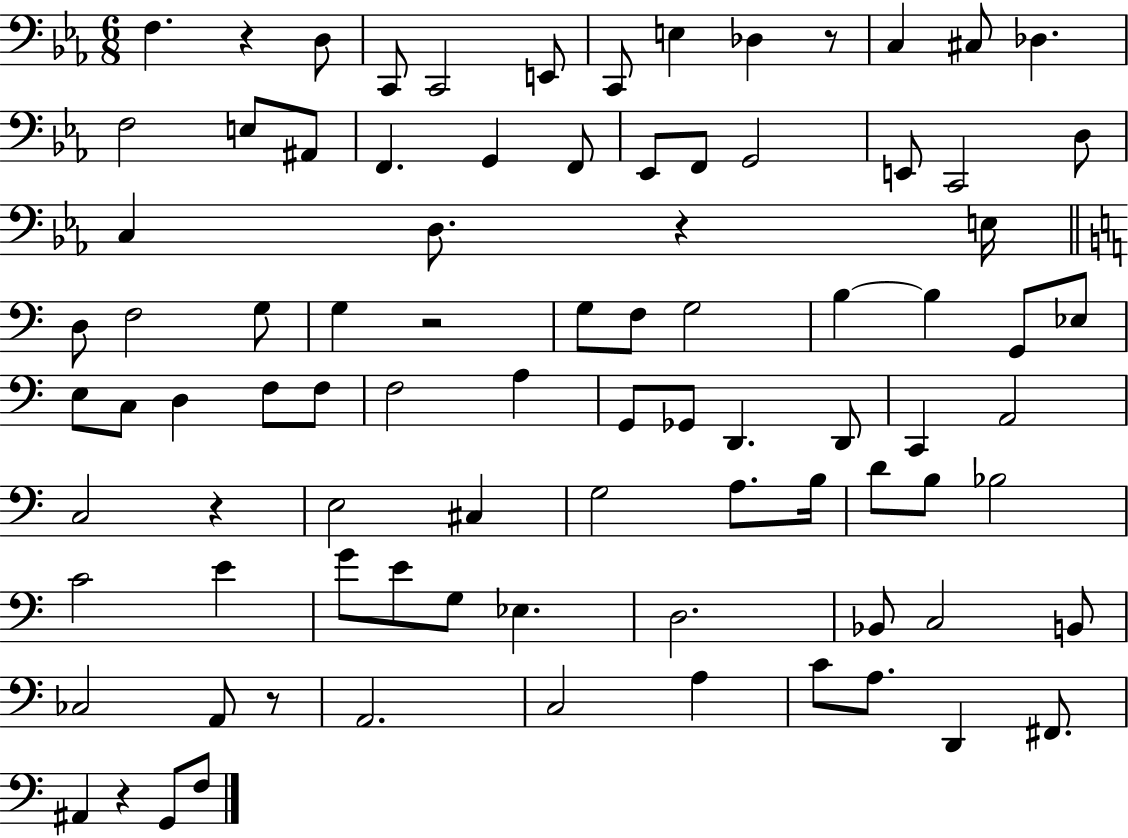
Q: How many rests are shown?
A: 7